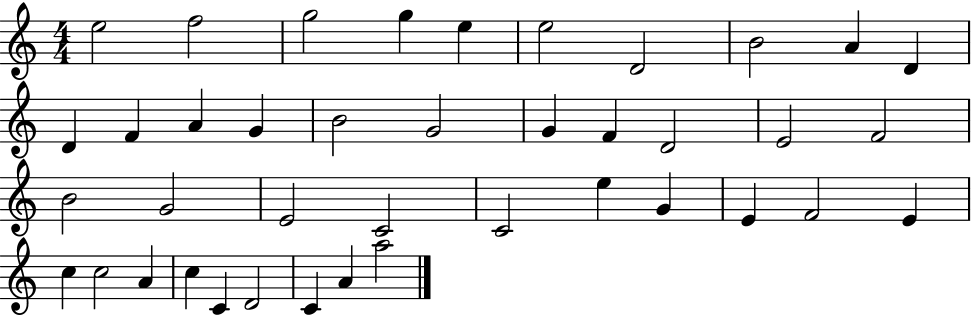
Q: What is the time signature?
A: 4/4